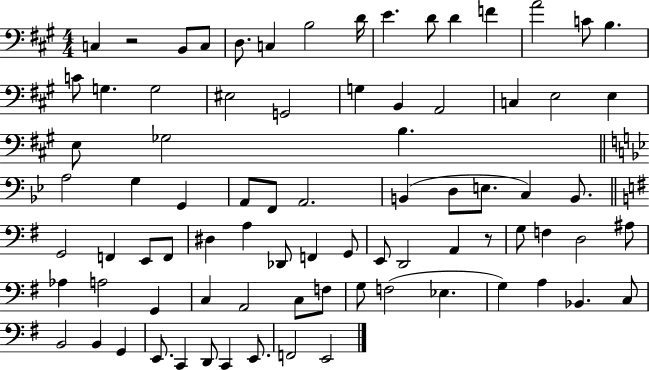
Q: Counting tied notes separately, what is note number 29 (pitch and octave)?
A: A3